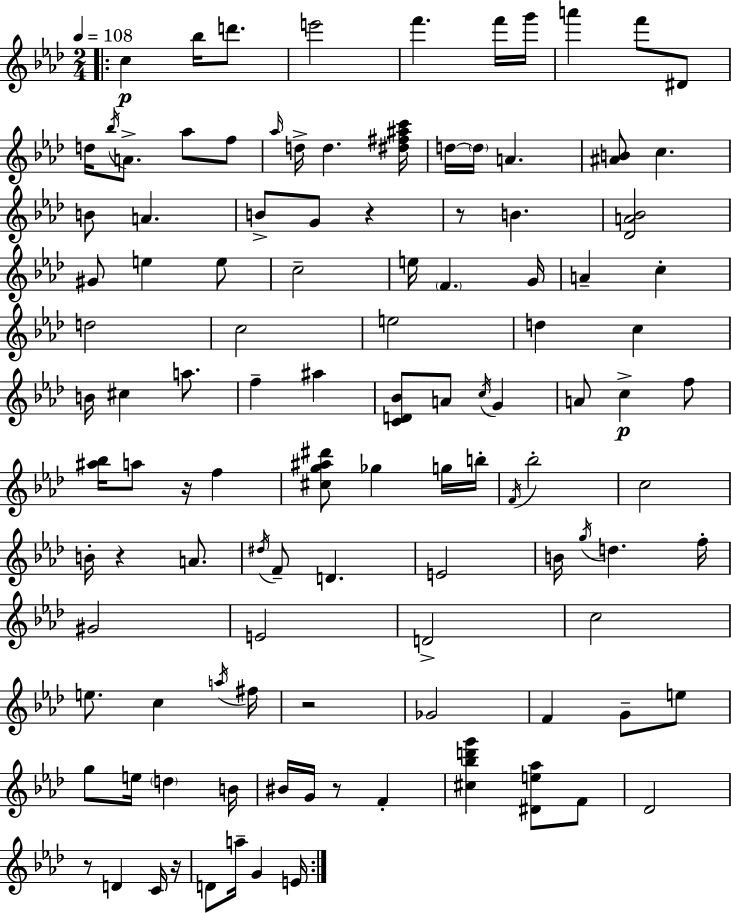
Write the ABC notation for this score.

X:1
T:
M:2/4
L:1/8
Q:1/4=108
K:Fm
|: !p!c2 b/2 =d'3/2 | =e'4 | f'3 f'/2 g'/2 | =a'2 f' ^D |
=d/2 {/b/2} !accent!=A3/2 _a f | {a/2} !accent!=d/2 =d3 [^d^f^ac']/2 | =d/2- =d/2 =A3 | [^A=B] c3 |
=B =A3 | !accent!=B G z2 | z =B3 | [D=AB]4 |
^G =e2 =e | !tenuto!c4 | =e/2 F3 G/2 | !tenuto!=A2 .c2 |
=d4 | c4 | =e4 | =d2 c2 |
=B/2 ^c2 =a3/2 | !tenuto!f2 ^a2 | [C=DB] =A {/c/2} G2 | =A !p!!accent!c2 f |
[^ab]/2 =a z/2 f2 | [^cg^a^d'] _g2 =g/2 .=b/2 | {/F/2} .b4 | c4 |
.=B/2 z2 =A3/2 | {/^d/2} !tenuto!F =D3 | =E4 | =B/2 {/g/2} =d3 .f/2 |
^G4 | =E4 | !accent!=D4 | c4 |
=e3/2 c2 {/=a/2} ^f/2 | z4 | _G4 | F2 !tenuto!G =e |
g =e/2 =d2 =B/2 | ^B/2 G/2 z .F2 | [^cb=d'g']2 [^D=ea] F | D4 |
z =D2 C/2 z/2 | =D !tenuto!=a/2 G2 =E/2 :|